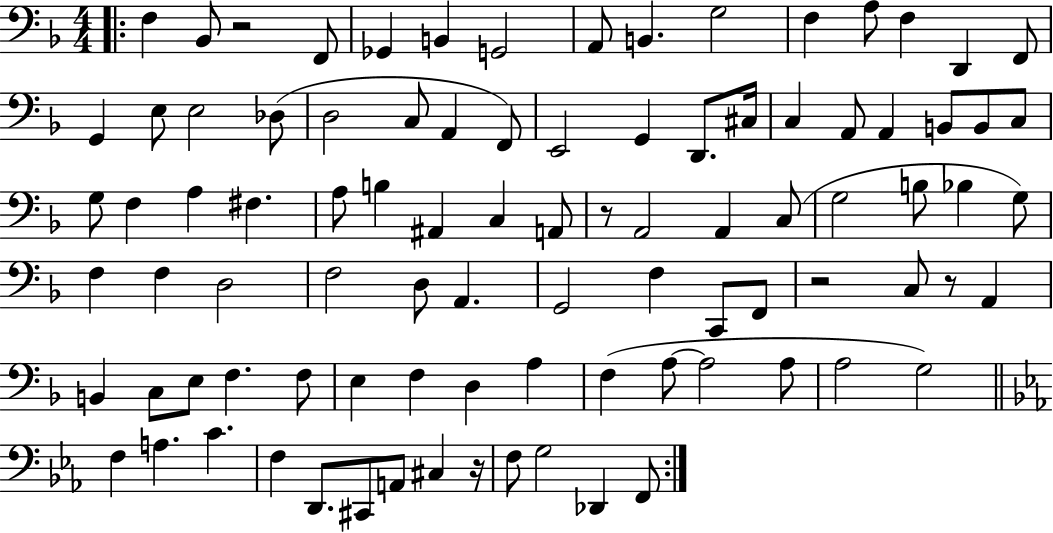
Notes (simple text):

F3/q Bb2/e R/h F2/e Gb2/q B2/q G2/h A2/e B2/q. G3/h F3/q A3/e F3/q D2/q F2/e G2/q E3/e E3/h Db3/e D3/h C3/e A2/q F2/e E2/h G2/q D2/e. C#3/s C3/q A2/e A2/q B2/e B2/e C3/e G3/e F3/q A3/q F#3/q. A3/e B3/q A#2/q C3/q A2/e R/e A2/h A2/q C3/e G3/h B3/e Bb3/q G3/e F3/q F3/q D3/h F3/h D3/e A2/q. G2/h F3/q C2/e F2/e R/h C3/e R/e A2/q B2/q C3/e E3/e F3/q. F3/e E3/q F3/q D3/q A3/q F3/q A3/e A3/h A3/e A3/h G3/h F3/q A3/q. C4/q. F3/q D2/e. C#2/e A2/e C#3/q R/s F3/e G3/h Db2/q F2/e